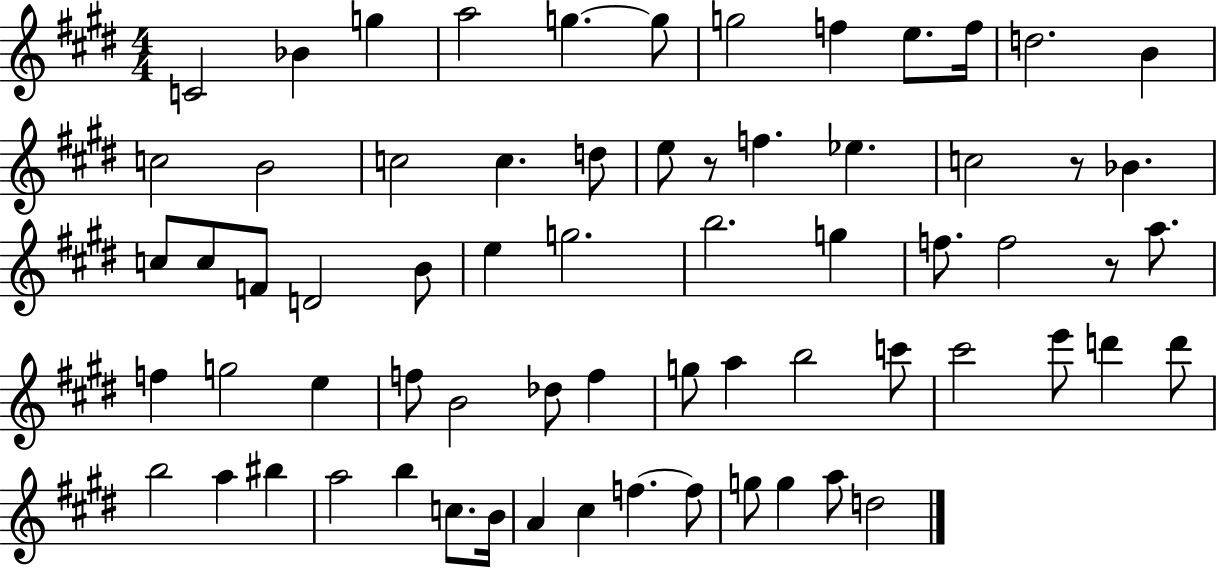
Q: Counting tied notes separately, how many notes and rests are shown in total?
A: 67